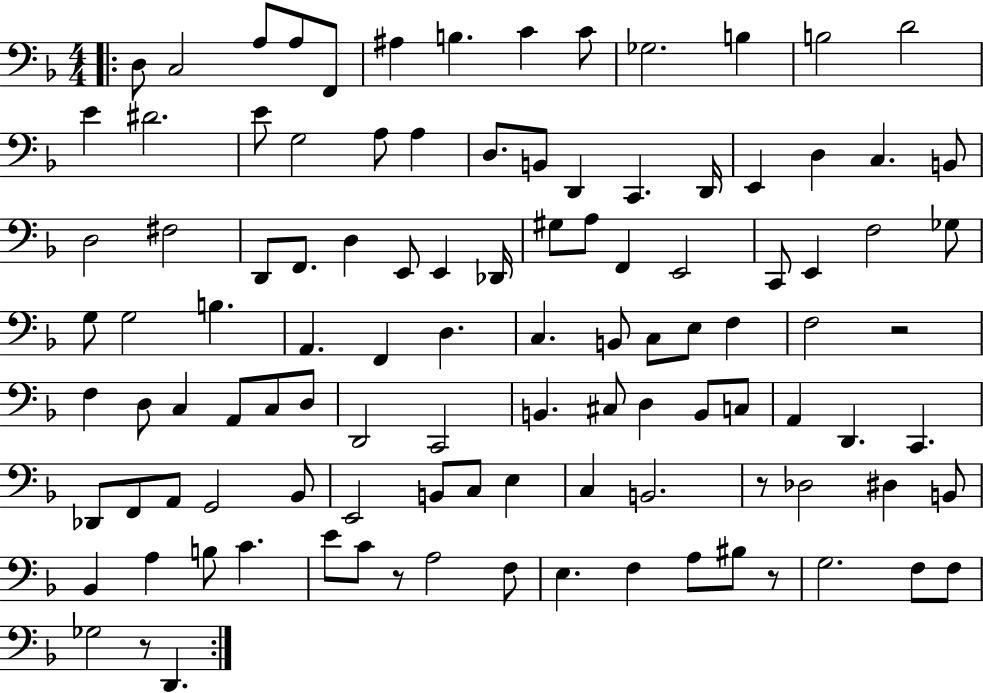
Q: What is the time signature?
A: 4/4